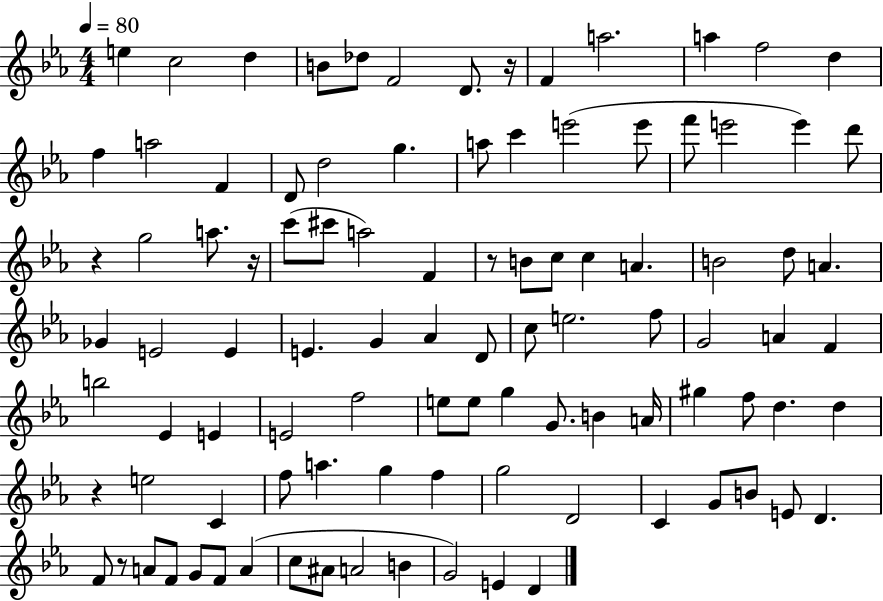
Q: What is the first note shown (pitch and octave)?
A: E5